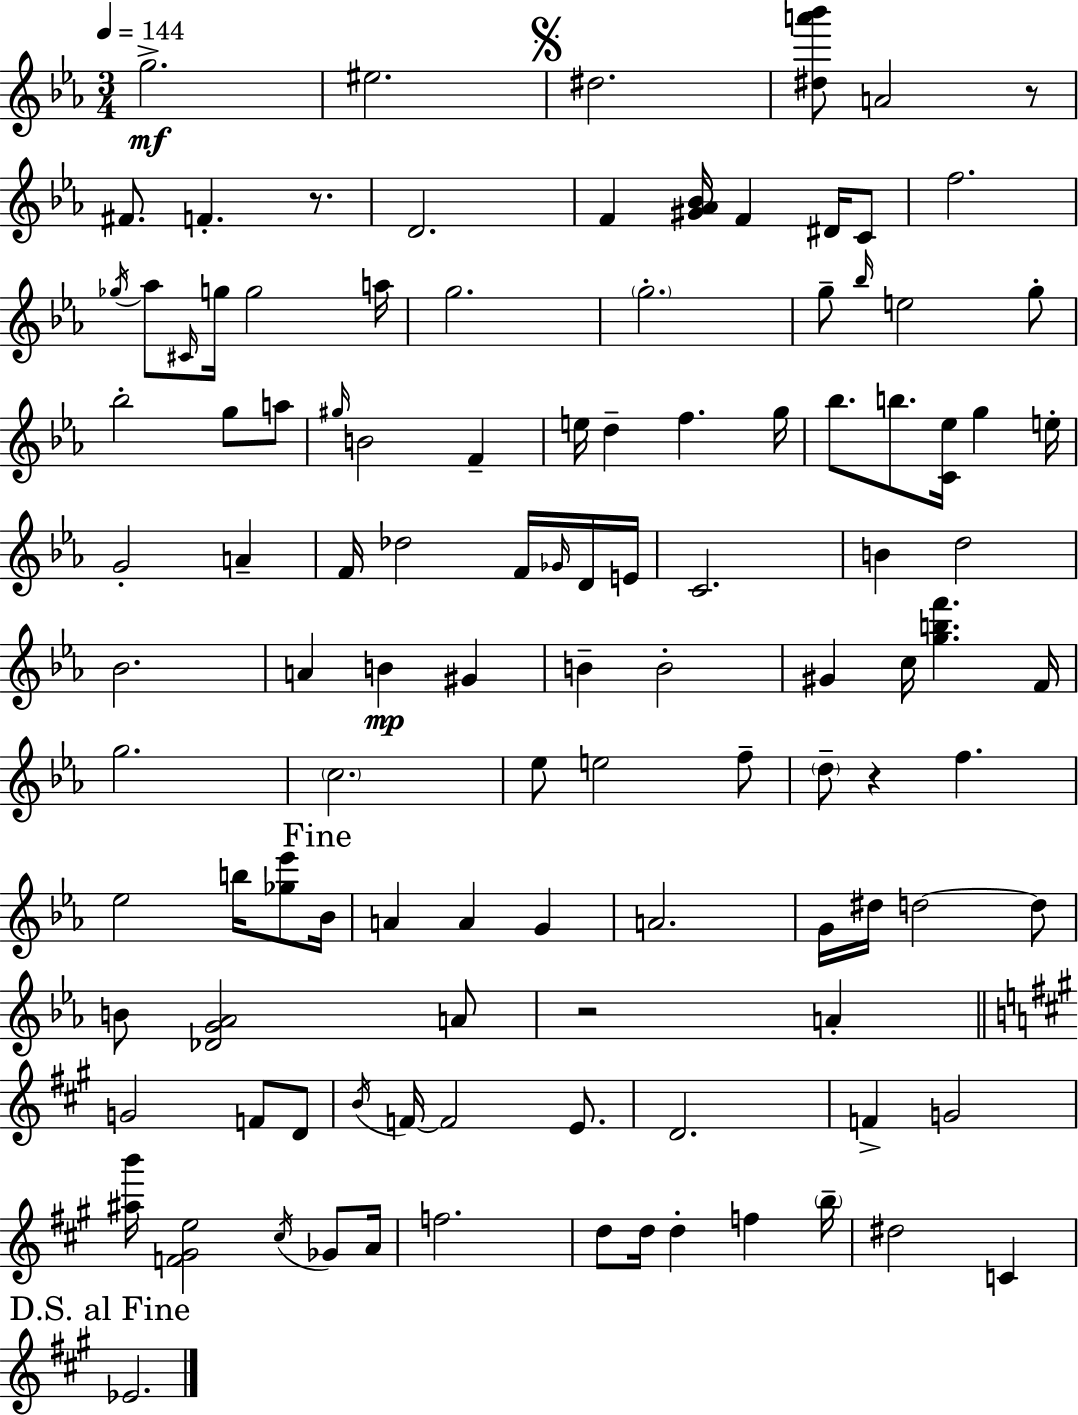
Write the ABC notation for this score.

X:1
T:
M:3/4
L:1/8
Q:1/4=144
K:Eb
!mf!!accent!g6 | ^e6 !segno!| ^d6 | [^d=a'b'] =A4 z |
^F3/2 .=F3 z3/2 | D6 | F2 [^GAB]/2 F2 ^D/2 C | f6 |
{/_g/2} a {^C/2} =g/2 =g4 =a/2 | g6 | .g6 | !tenuto!g {b/2} =e4 .g |
.b4 g =a | {^g/2} =B4 !tenuto!F2 | =e/2 !tenuto!d2 f3 g/2 | b3/2 =b3/2 [Ce]/2 g2 .=e/2 |
.G4 !tenuto!=A2 | F/2 _d4 F/2 {_G/2} =D/2 =E/2 | C6 | =B2 d4 |
B6 | =A2 !mp!=B2 ^G2 | !tenuto!=B2 .=B4 | ^G2 c/2 [=g=bf']3 F/2 |
g6 | c6 | e =e4 !tenuto!f | !tenuto!d z2 f3 |
e4 =b/2 [_ge'] _B/2 "^Fine"| =A2 =A2 G2 | =A6 | G/2 ^d/2 =d4- =d |
=B [_DGA]4 =A | z4 .=A2 ||
K:A
=G4 =F D | {/B/2} =F/2- =F4 E3/2 | D6 | !accent!=F2 =G4 |
[^ab']/2 [=FGe]4 {/c/2} _G =A/2 | =f6 | d d/2 .d2 =f2 !tenuto!b/2 | ^d4 =C2 |
_E6 "^D.S. al Fine"|]